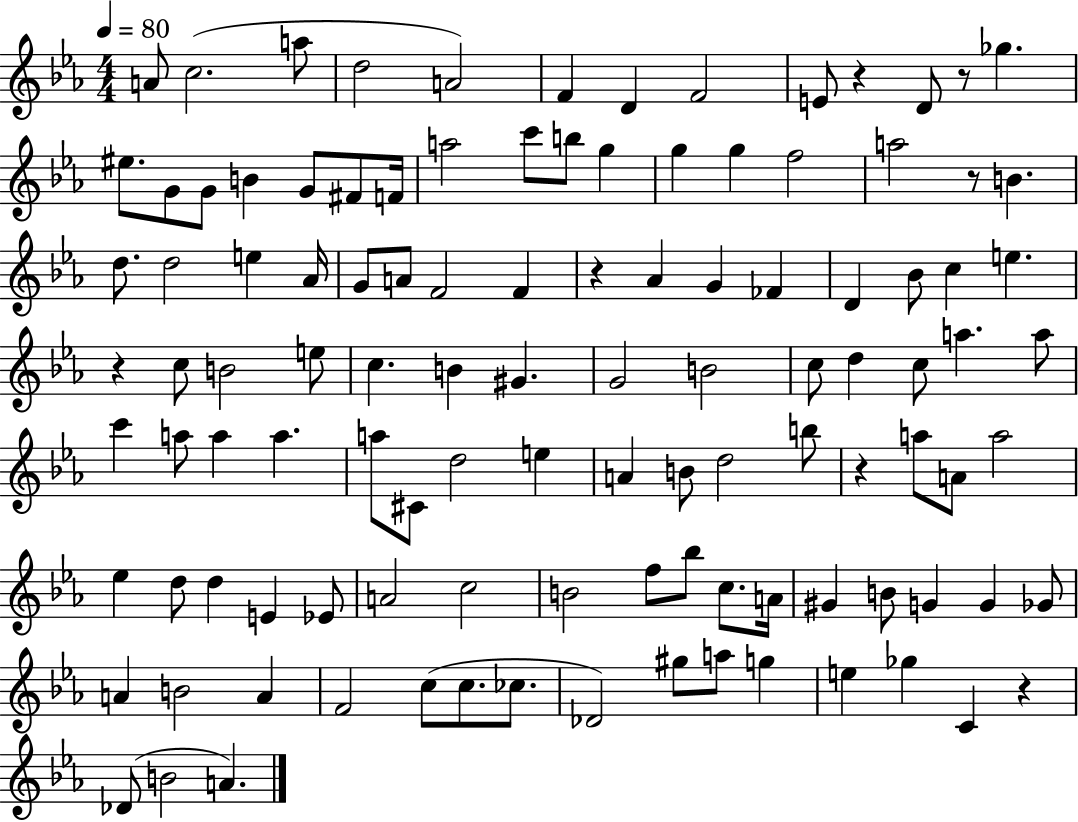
A4/e C5/h. A5/e D5/h A4/h F4/q D4/q F4/h E4/e R/q D4/e R/e Gb5/q. E#5/e. G4/e G4/e B4/q G4/e F#4/e F4/s A5/h C6/e B5/e G5/q G5/q G5/q F5/h A5/h R/e B4/q. D5/e. D5/h E5/q Ab4/s G4/e A4/e F4/h F4/q R/q Ab4/q G4/q Fb4/q D4/q Bb4/e C5/q E5/q. R/q C5/e B4/h E5/e C5/q. B4/q G#4/q. G4/h B4/h C5/e D5/q C5/e A5/q. A5/e C6/q A5/e A5/q A5/q. A5/e C#4/e D5/h E5/q A4/q B4/e D5/h B5/e R/q A5/e A4/e A5/h Eb5/q D5/e D5/q E4/q Eb4/e A4/h C5/h B4/h F5/e Bb5/e C5/e. A4/s G#4/q B4/e G4/q G4/q Gb4/e A4/q B4/h A4/q F4/h C5/e C5/e. Cb5/e. Db4/h G#5/e A5/e G5/q E5/q Gb5/q C4/q R/q Db4/e B4/h A4/q.